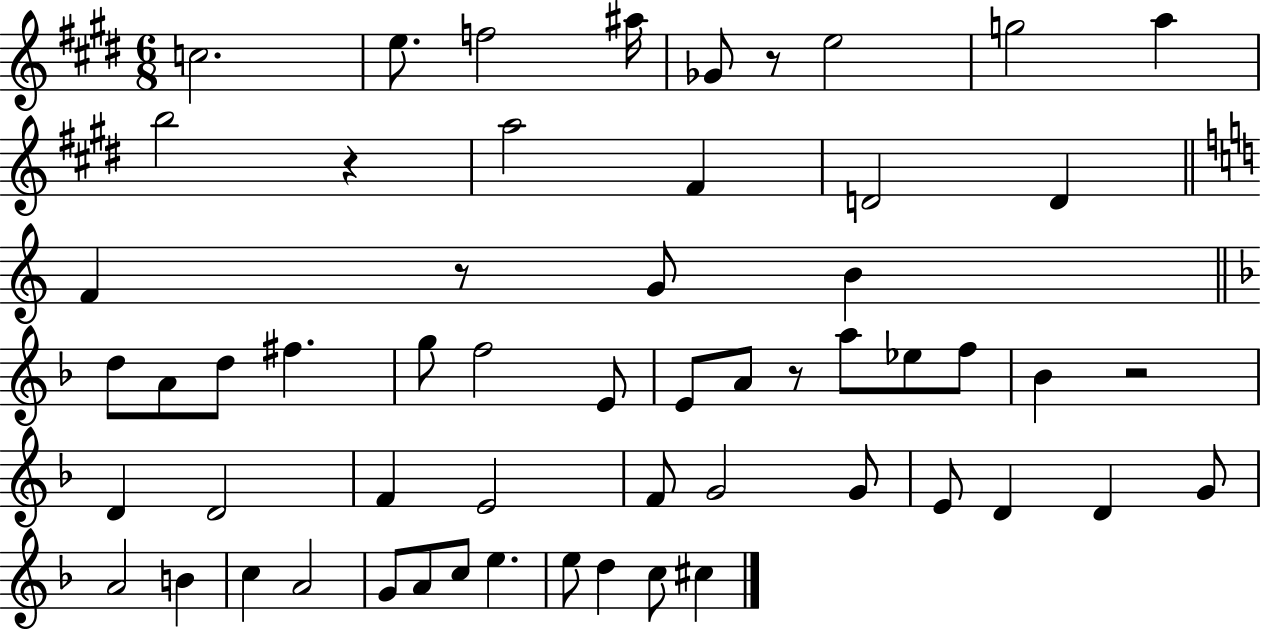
C5/h. E5/e. F5/h A#5/s Gb4/e R/e E5/h G5/h A5/q B5/h R/q A5/h F#4/q D4/h D4/q F4/q R/e G4/e B4/q D5/e A4/e D5/e F#5/q. G5/e F5/h E4/e E4/e A4/e R/e A5/e Eb5/e F5/e Bb4/q R/h D4/q D4/h F4/q E4/h F4/e G4/h G4/e E4/e D4/q D4/q G4/e A4/h B4/q C5/q A4/h G4/e A4/e C5/e E5/q. E5/e D5/q C5/e C#5/q